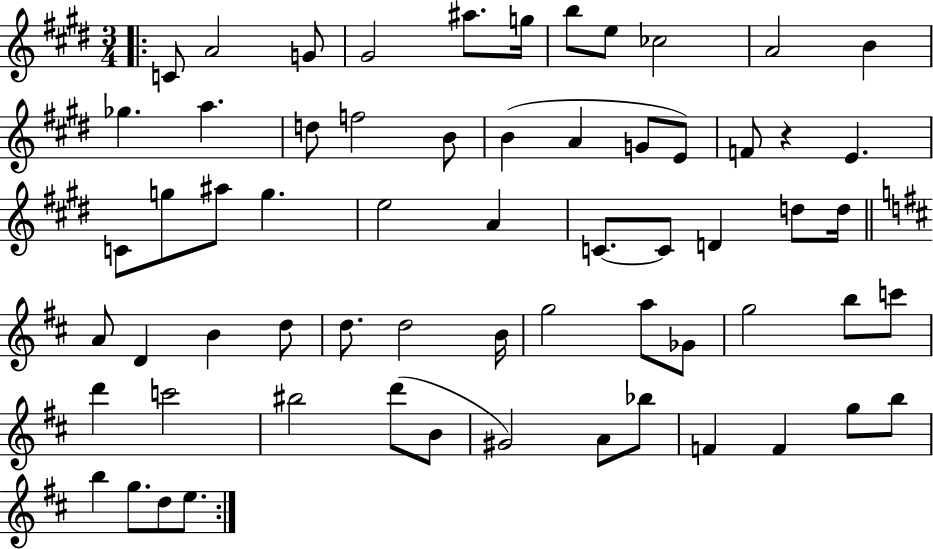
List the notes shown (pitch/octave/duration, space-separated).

C4/e A4/h G4/e G#4/h A#5/e. G5/s B5/e E5/e Cb5/h A4/h B4/q Gb5/q. A5/q. D5/e F5/h B4/e B4/q A4/q G4/e E4/e F4/e R/q E4/q. C4/e G5/e A#5/e G5/q. E5/h A4/q C4/e. C4/e D4/q D5/e D5/s A4/e D4/q B4/q D5/e D5/e. D5/h B4/s G5/h A5/e Gb4/e G5/h B5/e C6/e D6/q C6/h B#5/h D6/e B4/e G#4/h A4/e Bb5/e F4/q F4/q G5/e B5/e B5/q G5/e. D5/e E5/e.